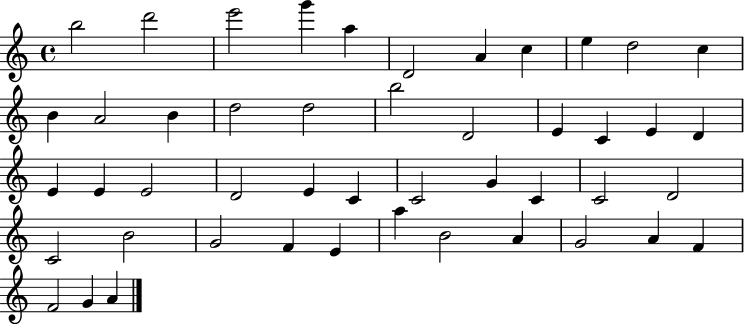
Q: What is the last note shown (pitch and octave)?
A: A4